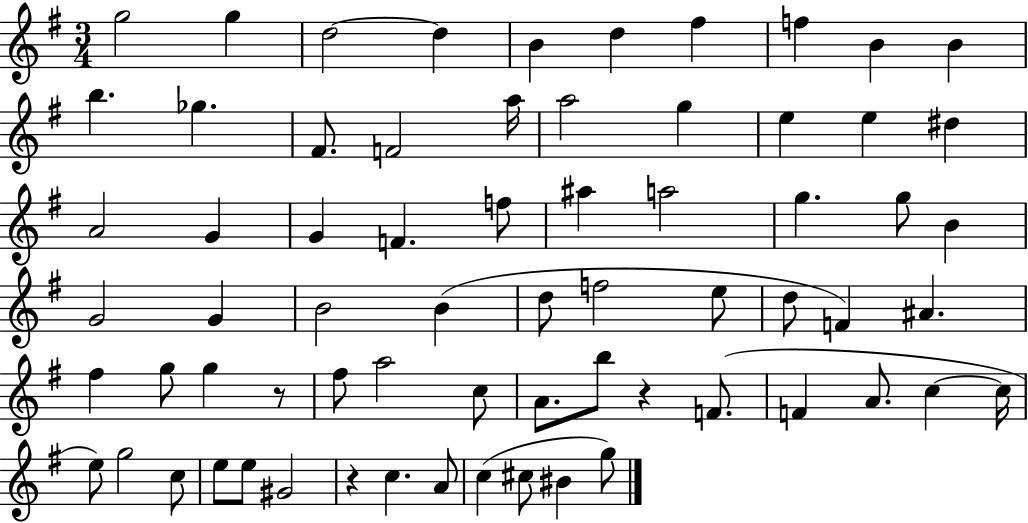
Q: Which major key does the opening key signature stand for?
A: G major